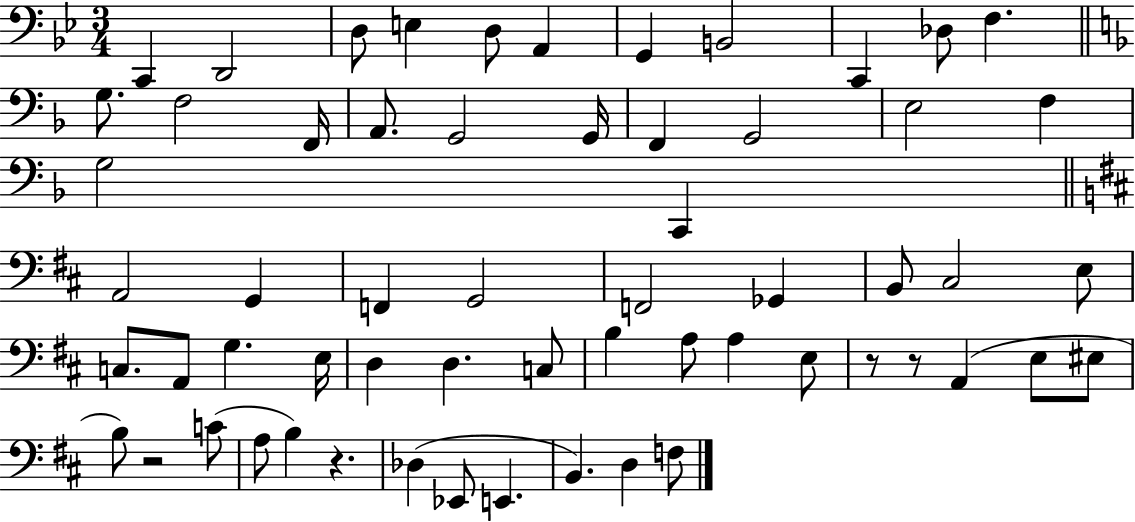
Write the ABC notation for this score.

X:1
T:
M:3/4
L:1/8
K:Bb clef=bass
C,,2 D,,4 | D, =E,2 D, A,,2 | G,,2 =B,,4 | C,,2 _D, F,3 ||
K:F clef=bass
G,3/2 F,4 F,,/2 | A,,3/2 G,,4 G,,/2 | F,,2 G,,4 | E,4 F,2 |
G,4 C,,2 ||
K:D clef=bass
A,,4 G,,2 | =F,,2 G,,4 | =F,,4 _G,,2 | B,, C,4 E, |
=C,3/2 A,, G,3 E,/2 | D,2 D,3 =C, | B,2 A, A,2 E, | z z (A,,2 E, ^E, |
B,) z4 (=C | A, B,2) z3 | (_D,2 _E,, =E,,3 | B,,3) D,2 =F, |]